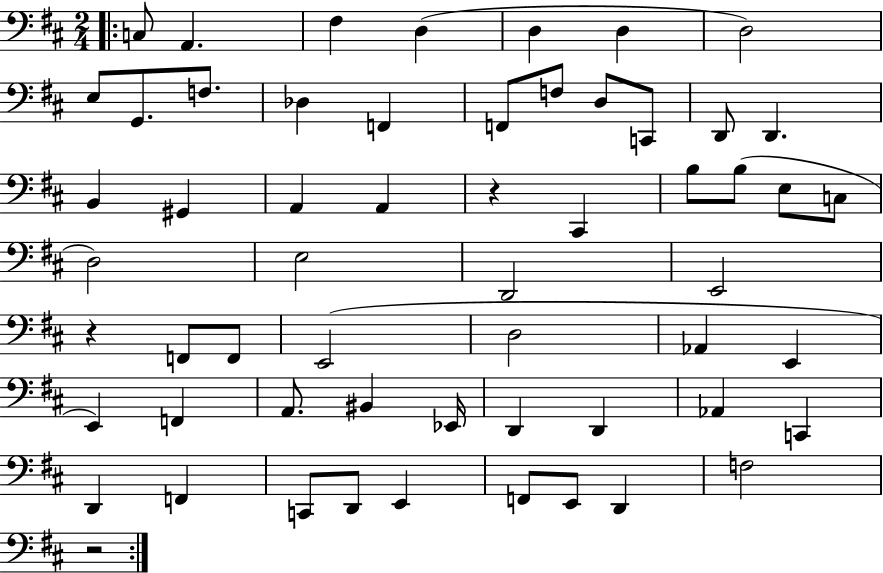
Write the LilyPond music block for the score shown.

{
  \clef bass
  \numericTimeSignature
  \time 2/4
  \key d \major
  \repeat volta 2 { \bar ".|:" c8 a,4. | fis4 d4( | d4 d4 | d2) | \break e8 g,8. f8. | des4 f,4 | f,8 f8 d8 c,8 | d,8 d,4. | \break b,4 gis,4 | a,4 a,4 | r4 cis,4 | b8 b8( e8 c8 | \break d2) | e2 | d,2 | e,2 | \break r4 f,8 f,8 | e,2( | d2 | aes,4 e,4 | \break e,4) f,4 | a,8. bis,4 ees,16 | d,4 d,4 | aes,4 c,4 | \break d,4 f,4 | c,8 d,8 e,4 | f,8 e,8 d,4 | f2 | \break r2 | }
}